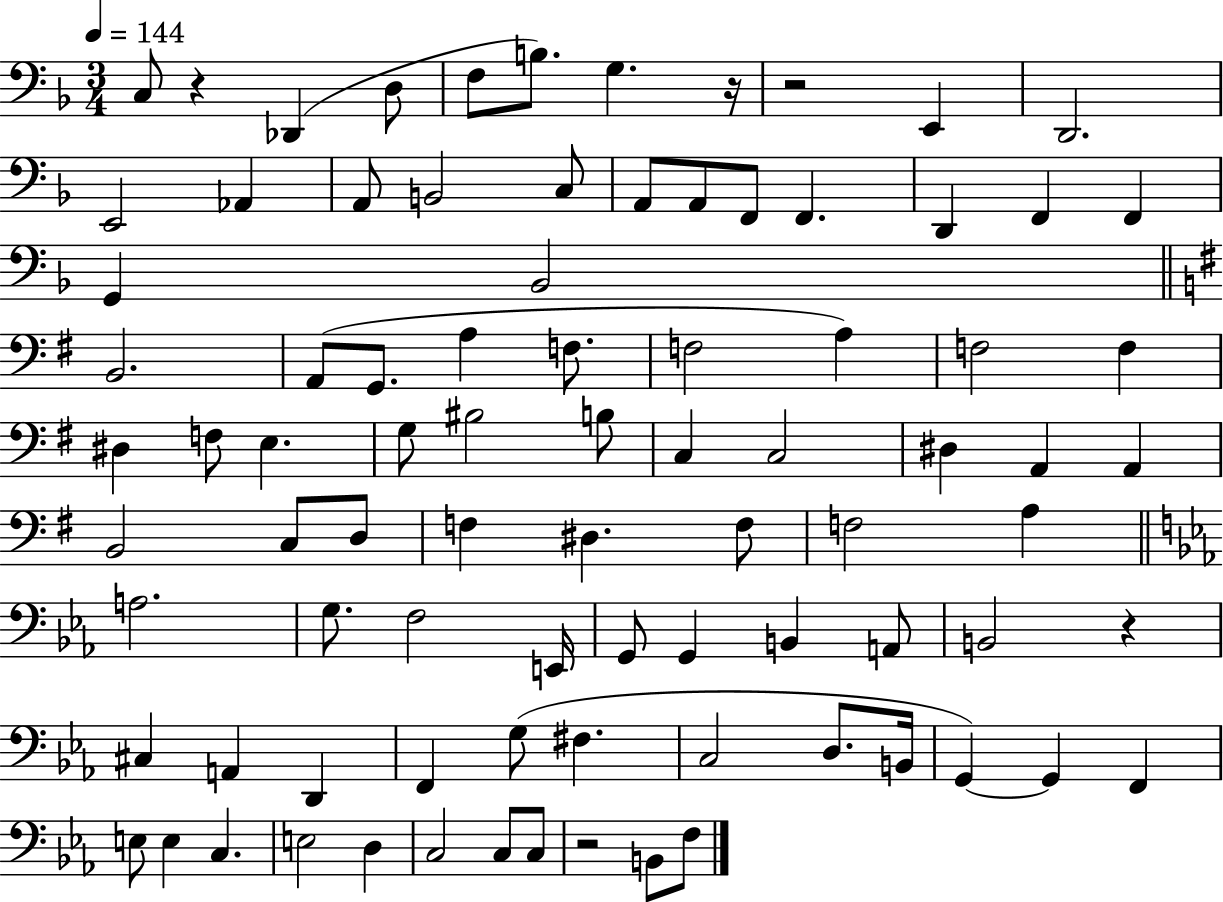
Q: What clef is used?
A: bass